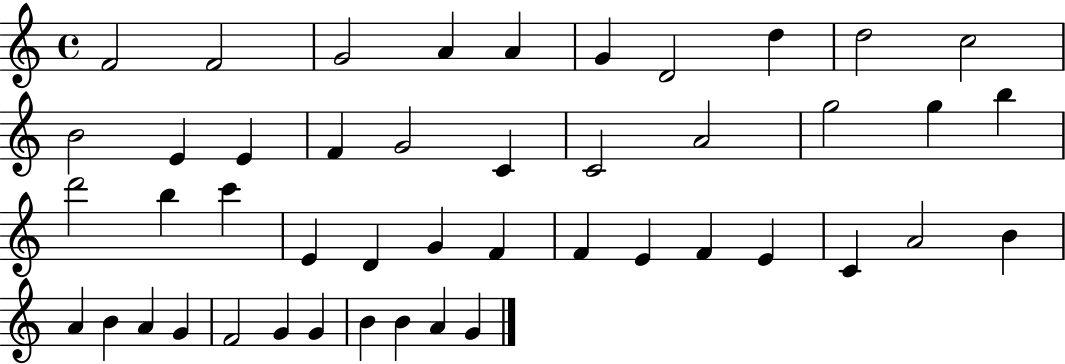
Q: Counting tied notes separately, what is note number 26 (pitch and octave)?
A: D4